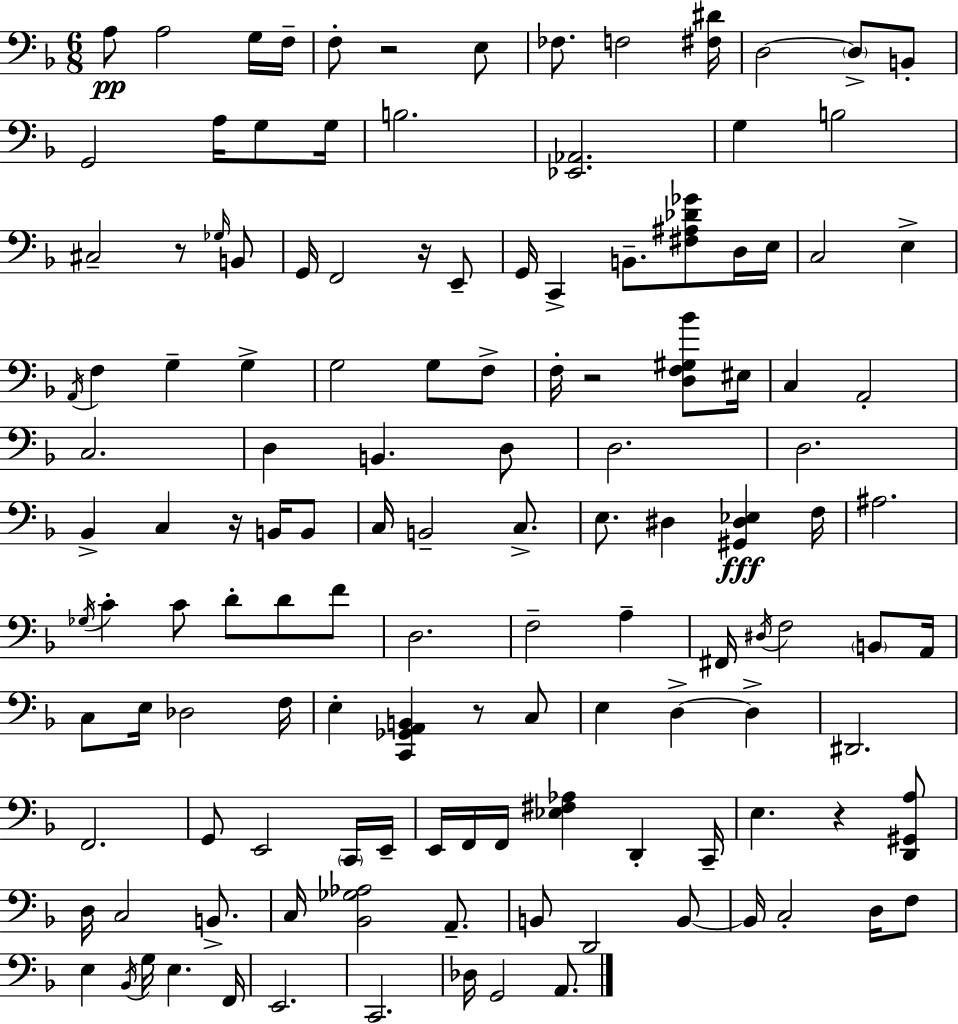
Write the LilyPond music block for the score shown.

{
  \clef bass
  \numericTimeSignature
  \time 6/8
  \key f \major
  a8\pp a2 g16 f16-- | f8-. r2 e8 | fes8. f2 <fis dis'>16 | d2~ \parenthesize d8-> b,8-. | \break g,2 a16 g8 g16 | b2. | <ees, aes,>2. | g4 b2 | \break cis2-- r8 \grace { ges16 } b,8 | g,16 f,2 r16 e,8-- | g,16 c,4-> b,8.-- <fis ais des' ges'>8 d16 e16 | c2 e4-> | \break \acciaccatura { a,16 } f4 g4-- g4-> | g2 g8 f8-> | f16-. r2 <d f gis bes'>8 eis16 | c4 a,2-. | \break c2. | d4 b,4. d8 | d2. | d2. | \break bes,4-> c4 r16 b,16 b,8 | c16 b,2-- c8.-> | e8. dis4 <gis, dis ees>4\fff f16 | ais2. | \break \acciaccatura { ges16 } c'4-. c'8 d'8-. d'8 f'8 | d2. | f2-- a4-- | fis,16 \acciaccatura { dis16 } f2 \parenthesize b,8 a,16 | \break c8 e16 des2 f16 | e4-. <c, ges, a, b,>4 r8 c8 | e4 d4->~ d4-> | dis,2. | \break f,2. | g,8 e,2 \parenthesize c,16 e,16-- | e,16 f,16 f,16 <ees fis aes>4 d,4-. c,16-- | e4. r4 <d, gis, a>8 | \break d16 c2 b,8.-> | c16 <bes, ges aes>2 a,8.-- | b,8 d,2 b,8~ | b,16 c2-. d16 f8 | \break e4 \acciaccatura { bes,16 } g16 e4. f,16 | e,2. | c,2. | des16 g,2 a,8. | \break \bar "|."
}